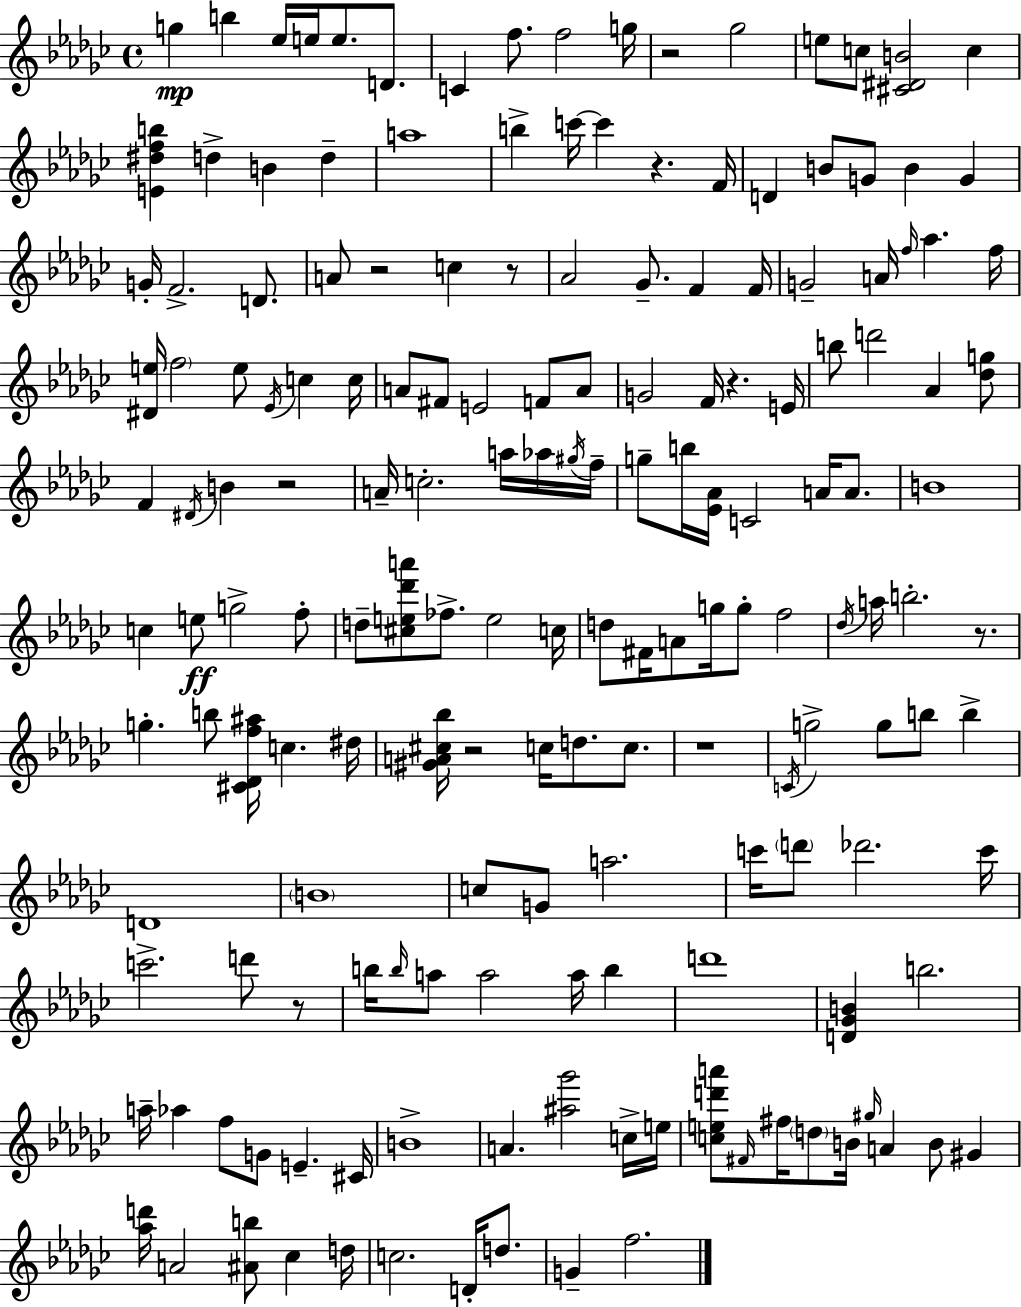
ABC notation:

X:1
T:
M:C
L:1/8
K:Ebm
!mp!=g2 =b2 e/2 =e/2 =e3/2 =D3/2 | =C2 f3/2 f4 =g/2 | z4 g4 | =e =c [^C^D=B]4 =c2 |
[=E^df=b]2 !accent!=d2 =B2 !tenuto!=d2 | =a8 | !accent!=b2 =c'/2- =c'2 z3 F/2 | =D2 =B =G =B2 =G2 |
.=G/2 !accent!F6 =D3/2 | =A z4 =c2 z | A4 !tenuto!G3/2 F2 F/2 | !tenuto!=G4 =A/2 {f/2} _a3 f/2 |
[^D=e]/2 f4 =e {/_E/2} =c2 =c/2 | =A ^F =E4 =F =A | =G4 F/2 z3 =E/2 | =b =d'4 A2 [_d=g] |
F2 {/^D/2} =B2 z4 | !tenuto!=A/2 .=c6 =a/2 _a/2 {/^g/2} !tenuto!f/2 | !tenuto!=g =b/2 [EA]/2 =C4 =A/2 =A3/2 | =B8 |
=c2 !ff!=e !accent!=g4 .f | !tenuto!=d [^c=e_d'=a'] !accent!_f3/2 =e4 =c/2 | =d ^F/2 =A =g/2 .=g =f4 | {/d/2} =a/2 .=b6 z3/2 |
.=g3 =b [^CDf^a]/2 =c3 ^d/2 | [^G=A^cb]/2 z4 =c/2 =d3/2 =c3/2 | z8 | {/=C/2} !accent!=g4 =g =b !accent!=b2 |
=D8 | =B8 | =c =G =a6 | =c'/2 =d' _d'6 =c'/2 |
!accent!=c'6 =d' z | =b/2 {=b/2} =a =a4 =a/2 =b2 | =d'8 | [=DG=B]2 =b6 |
!tenuto!=a/2 _a2 f =G !tenuto!=E3 ^C/2 | !accent!=B8 | =A3 [^ag']4 !accent!=c/2 =e/2 | [=c=e=d'=a'] {^F/2} ^f/2 =d =B/2 {^g/2} =A2 =B ^G2 |
[a=d']/2 =A4 [^A=b] c2 =d/2 | =c6 .=D/2 =d3/2 | !tenuto!=G2 f6 |]